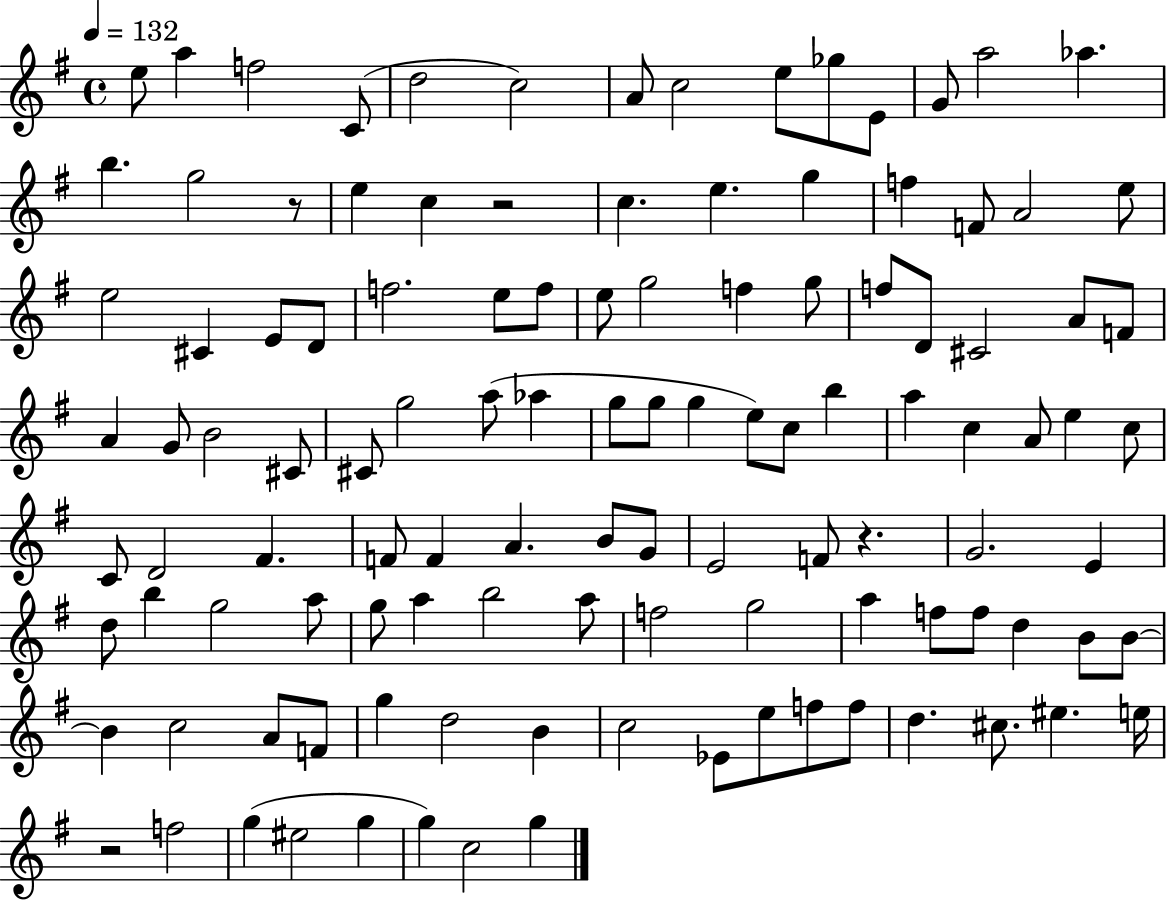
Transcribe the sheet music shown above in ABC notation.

X:1
T:
M:C
L:1/8
Q:1/4=132
K:G
e a2 =f4 (C | d4 c4) | A c4 e _g E | G a4 _a3 |
b3 g4 z | e2 c2 z4 | c3 e3 g2 | =f2 =F A4 e |
e4 ^C2 E D | =f6 e =f | e g4 =f2 g | =f D ^C4 A =F |
A2 G B4 ^C | ^C g4 (a _a2 | g g g2 e) c b2 | a2 c2 A e2 c |
C D4 F3 | =F =F2 A3 B G | E4 =F z3 | G6 E2 |
d b2 g4 a | g a2 b4 a | =f4 g4 | a2 =f =f d2 B B- |
B2 c4 A =F | g2 d4 B2 | c4 _E =e =f =f | d3 ^c3/2 ^e3 =e/2 |
z4 =f4 | (g2 ^e4 g2 | g2) c4 g2 |]